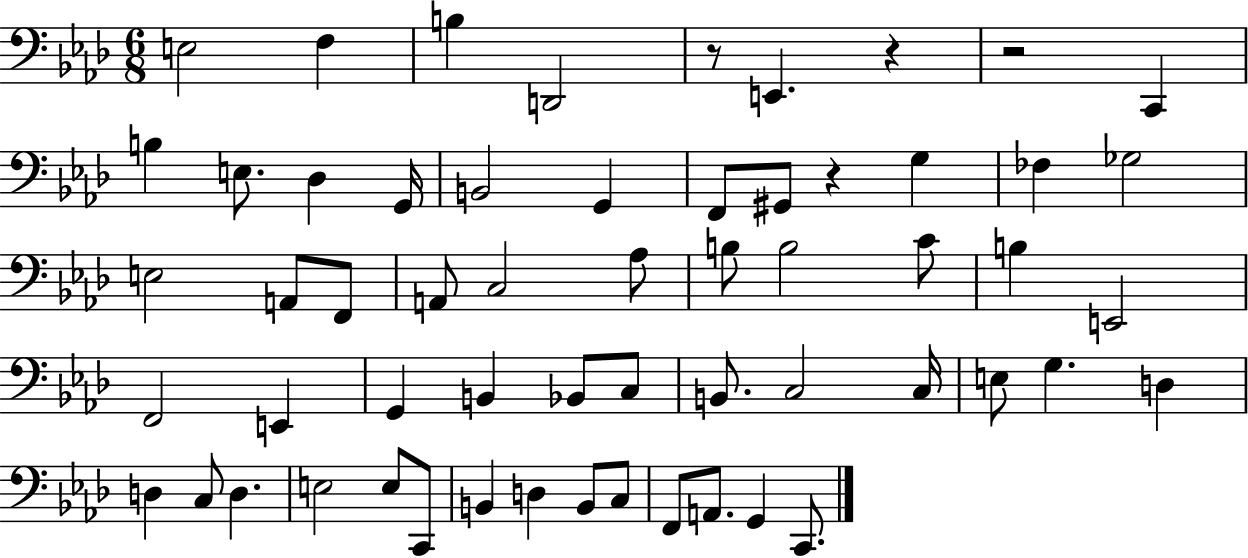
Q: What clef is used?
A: bass